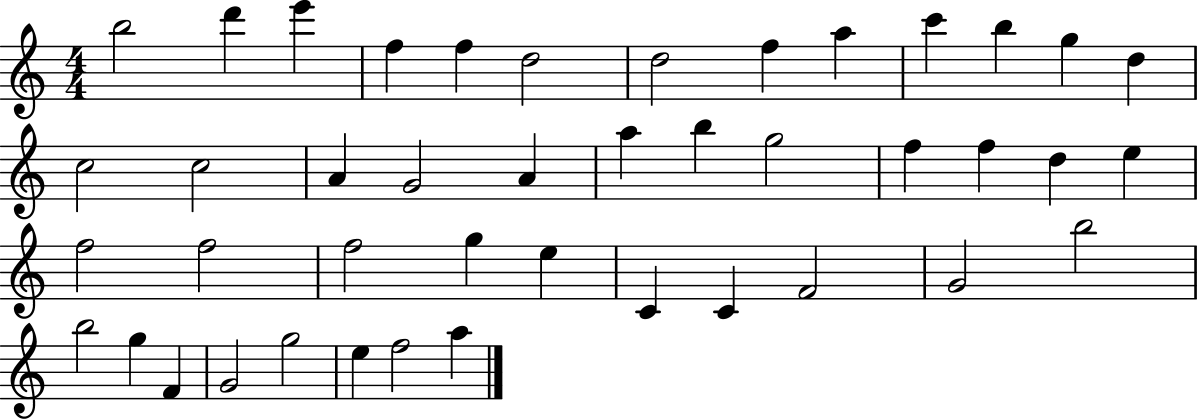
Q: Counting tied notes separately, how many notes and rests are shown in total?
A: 43